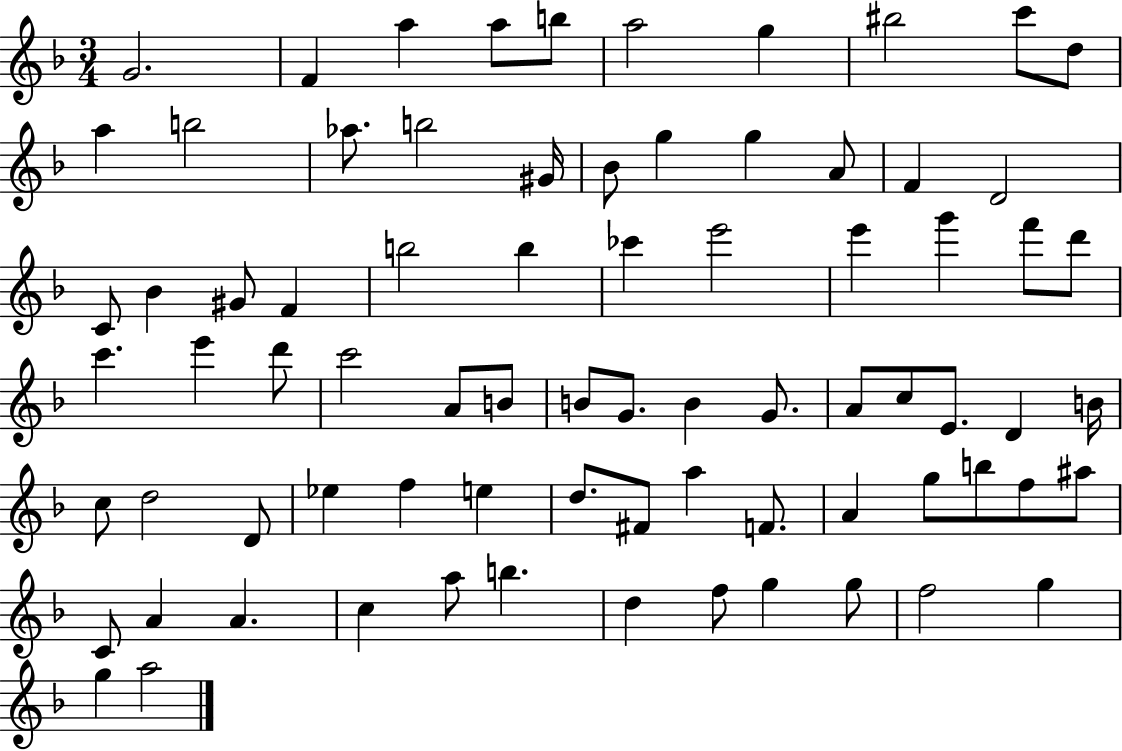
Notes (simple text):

G4/h. F4/q A5/q A5/e B5/e A5/h G5/q B#5/h C6/e D5/e A5/q B5/h Ab5/e. B5/h G#4/s Bb4/e G5/q G5/q A4/e F4/q D4/h C4/e Bb4/q G#4/e F4/q B5/h B5/q Cb6/q E6/h E6/q G6/q F6/e D6/e C6/q. E6/q D6/e C6/h A4/e B4/e B4/e G4/e. B4/q G4/e. A4/e C5/e E4/e. D4/q B4/s C5/e D5/h D4/e Eb5/q F5/q E5/q D5/e. F#4/e A5/q F4/e. A4/q G5/e B5/e F5/e A#5/e C4/e A4/q A4/q. C5/q A5/e B5/q. D5/q F5/e G5/q G5/e F5/h G5/q G5/q A5/h